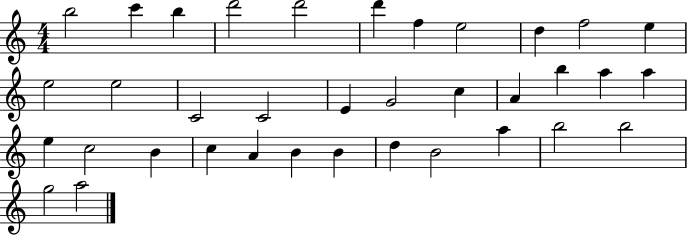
B5/h C6/q B5/q D6/h D6/h D6/q F5/q E5/h D5/q F5/h E5/q E5/h E5/h C4/h C4/h E4/q G4/h C5/q A4/q B5/q A5/q A5/q E5/q C5/h B4/q C5/q A4/q B4/q B4/q D5/q B4/h A5/q B5/h B5/h G5/h A5/h